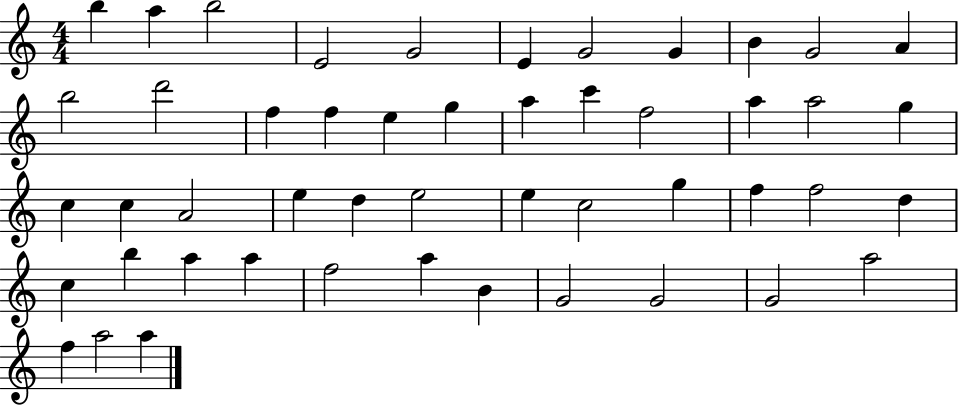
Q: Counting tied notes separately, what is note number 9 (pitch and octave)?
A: B4